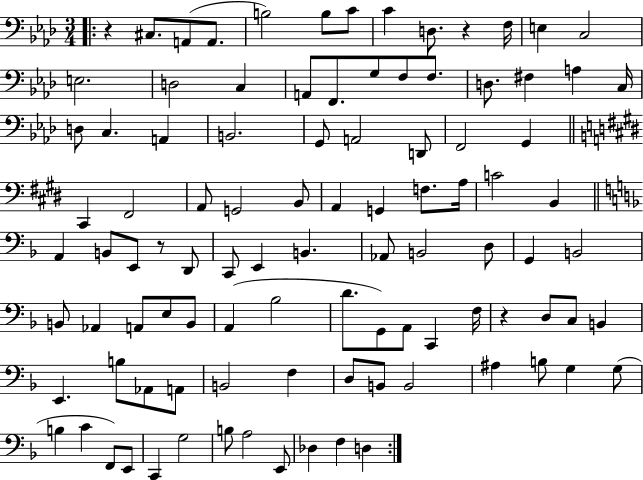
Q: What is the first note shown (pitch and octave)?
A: C#3